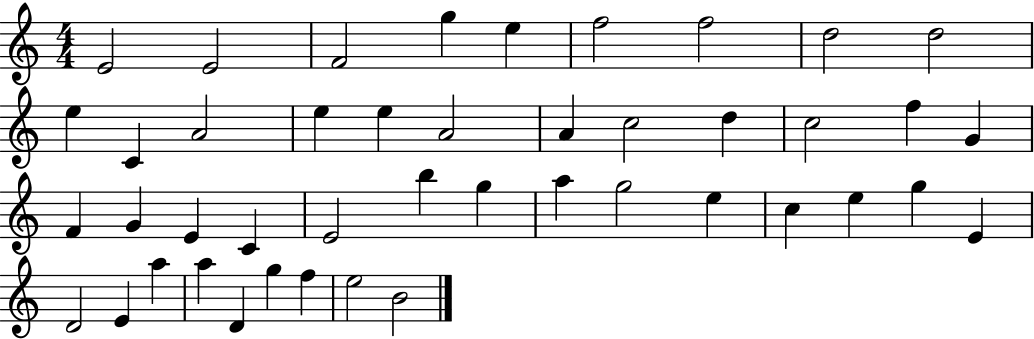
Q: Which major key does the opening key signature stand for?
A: C major